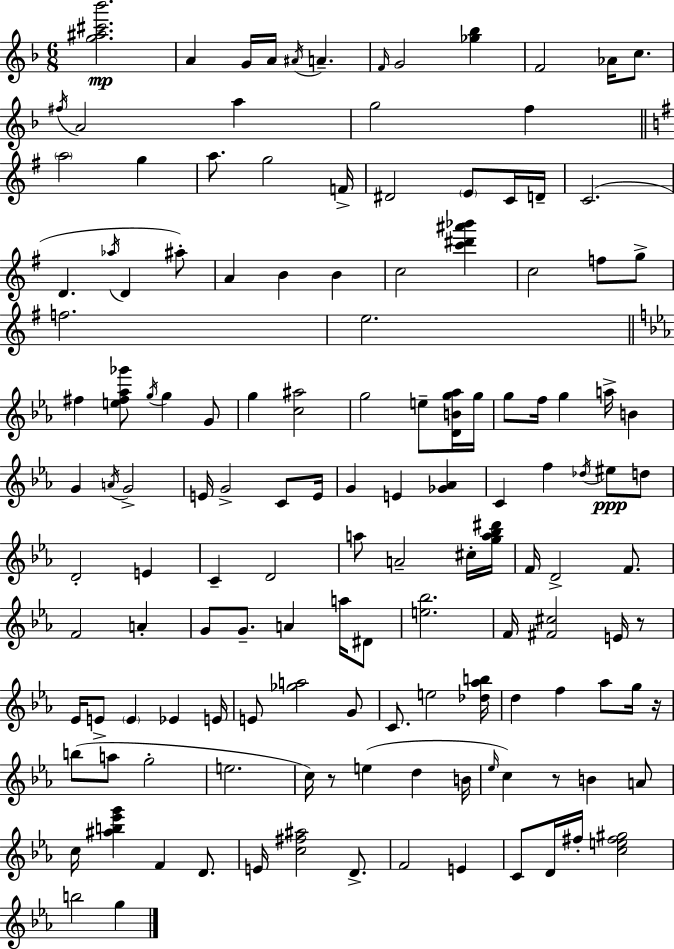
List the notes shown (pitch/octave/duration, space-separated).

[G5,A#5,C#6,Bb6]/h. A4/q G4/s A4/s {A#4/s} A4/q. {F4/s} G4/h [Gb5,Bb5]/q F4/h Ab4/s C5/e. {F#5/s} A4/h A5/q G5/h F5/q A5/h G5/q A5/e. G5/h F4/s D#4/h E4/e C4/s D4/s C4/h. D4/q. {Ab5/s} D4/q A#5/e A4/q B4/q B4/q C5/h [C6,D#6,A#6,Bb6]/q C5/h F5/e G5/e F5/h. E5/h. F#5/q [E5,F#5,Ab5,Gb6]/e {G5/s} G5/q G4/e G5/q [C5,A#5]/h G5/h E5/e [D4,B4,G5,Ab5]/s G5/s G5/e F5/s G5/q A5/s B4/q G4/q {A4/s} G4/h E4/s G4/h C4/e E4/s G4/q E4/q [Gb4,Ab4]/q C4/q F5/q {Db5/s} E#5/e D5/e D4/h E4/q C4/q D4/h A5/e A4/h C#5/s [G5,A5,Bb5,D#6]/s F4/s D4/h F4/e. F4/h A4/q G4/e G4/e. A4/q A5/s D#4/e [E5,Bb5]/h. F4/s [F#4,C#5]/h E4/s R/e Eb4/s E4/e E4/q Eb4/q E4/s E4/e [Gb5,A5]/h G4/e C4/e. E5/h [Db5,Ab5,B5]/s D5/q F5/q Ab5/e G5/s R/s B5/e A5/e G5/h E5/h. C5/s R/e E5/q D5/q B4/s {Eb5/s} C5/q R/e B4/q A4/e C5/s [A#5,B5,Eb6,G6]/q F4/q D4/e. E4/s [C5,F#5,A#5]/h D4/e. F4/h E4/q C4/e D4/s F#5/s [C5,E5,F#5,G#5]/h B5/h G5/q